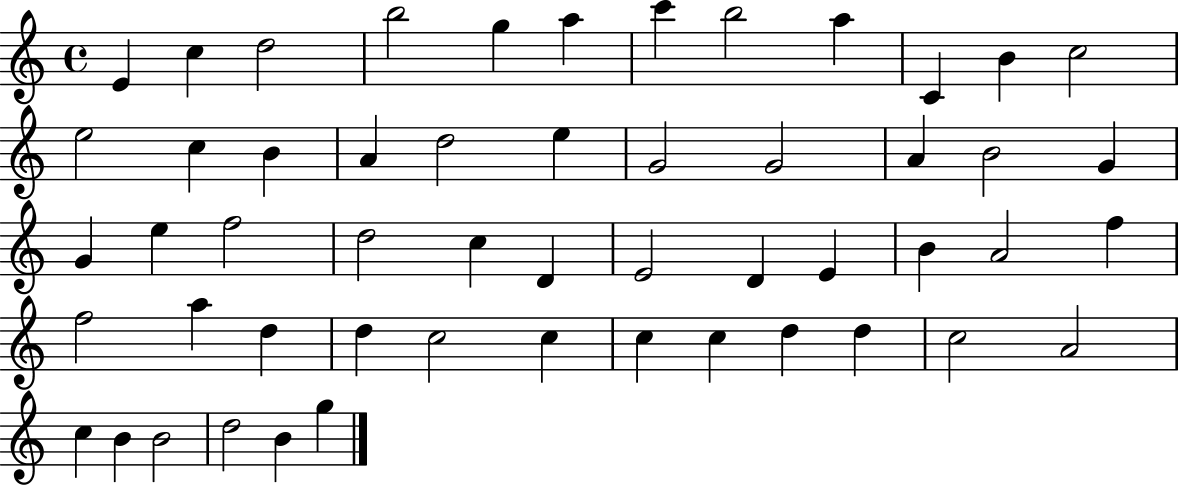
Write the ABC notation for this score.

X:1
T:
M:C
L:1/8
K:C
E2 c2 d4 | b4 g2 a2 | c'2 b4 a2 | C2 B2 c4 |
e4 c2 B2 | A2 d4 e2 | G4 G4 | A2 B4 G2 |
G2 e2 f4 | d4 c2 D2 | E4 D2 E2 | B2 A4 f2 |
f4 a2 d2 | d2 c4 c2 | c2 c2 d2 d2 | c4 A4 |
c2 B2 B4 | d4 B2 g2 |]